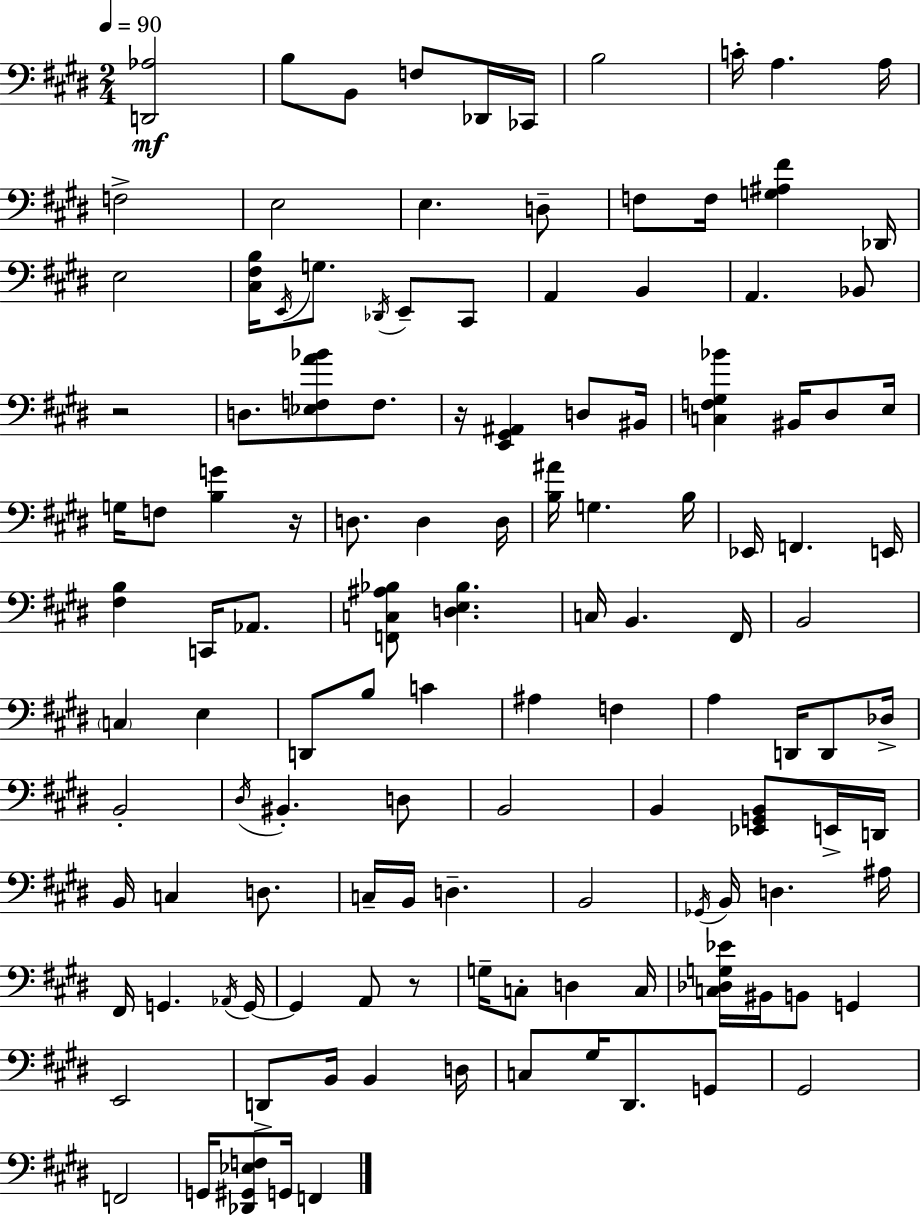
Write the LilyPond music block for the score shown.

{
  \clef bass
  \numericTimeSignature
  \time 2/4
  \key e \major
  \tempo 4 = 90
  <d, aes>2\mf | b8 b,8 f8 des,16 ces,16 | b2 | c'16-. a4. a16 | \break f2-> | e2 | e4. d8-- | f8 f16 <g ais fis'>4 des,16 | \break e2 | <cis fis b>16 \acciaccatura { e,16 } g8. \acciaccatura { des,16 } e,8-- cis,8 | a,4 b,4 | a,4. bes,8 | \break r2 | d8. <ees f a' bes'>8 f8. | r16 <e, gis, ais,>4 d8 bis,16 | <c f gis bes'>4 bis,16 dis8 e16 | \break g16 f8 <b g'>4 r16 | d8. d4 d16 | <b ais'>16 g4. b16 | ees,16 f,4. e,16 | \break <fis b>4 c,16 aes,8. | <f, c ais bes>8 <d e bes>4. | c16 b,4. fis,16 | b,2 | \break \parenthesize c4 e4 | d,8 b8 c'4 | ais4 f4 | a4 d,16 d,8 des16-> | \break b,2-. | \acciaccatura { dis16 } bis,4.-. d8 | b,2 | b,4 <ees, g, b,>8 e,16-> d,16 | \break b,16 c4 d8. | c16-- b,16 d4.-- | b,2 | \acciaccatura { ges,16 } b,16 d4. ais16 | \break fis,16 g,4. \acciaccatura { aes,16 } g,16~ | g,4 a,8 r8 | g16-- c8-. d4 c16 | <c des g ees'>16 bis,16 b,8 g,4 | \break e,2 | d,8-> b,16 b,4 d16 | c8 gis16 dis,8. g,8 | gis,2 | \break f,2 | g,16 <des, gis, ees f>8 g,16 f,4 | \bar "|."
}